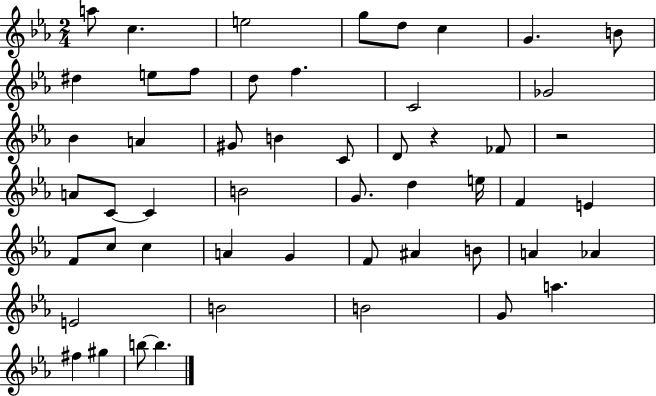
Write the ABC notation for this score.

X:1
T:
M:2/4
L:1/8
K:Eb
=a c3 | =e4 | g d c2 | G3 =B |
^d2 =e f | d f3 | C4 | _G4 |
B2 =A2 | ^G =B2 C | D z2 _F | z4 |
=A C- C2 | =B4 | G3/2 d2 =e/2 | F2 =E2 |
F c c2 | =A2 G2 | F ^A2 =B | =A2 _A2 |
=E4 | =B4 | =B4 | G =a3 |
^f2 ^g2 | =b- =b3 |]